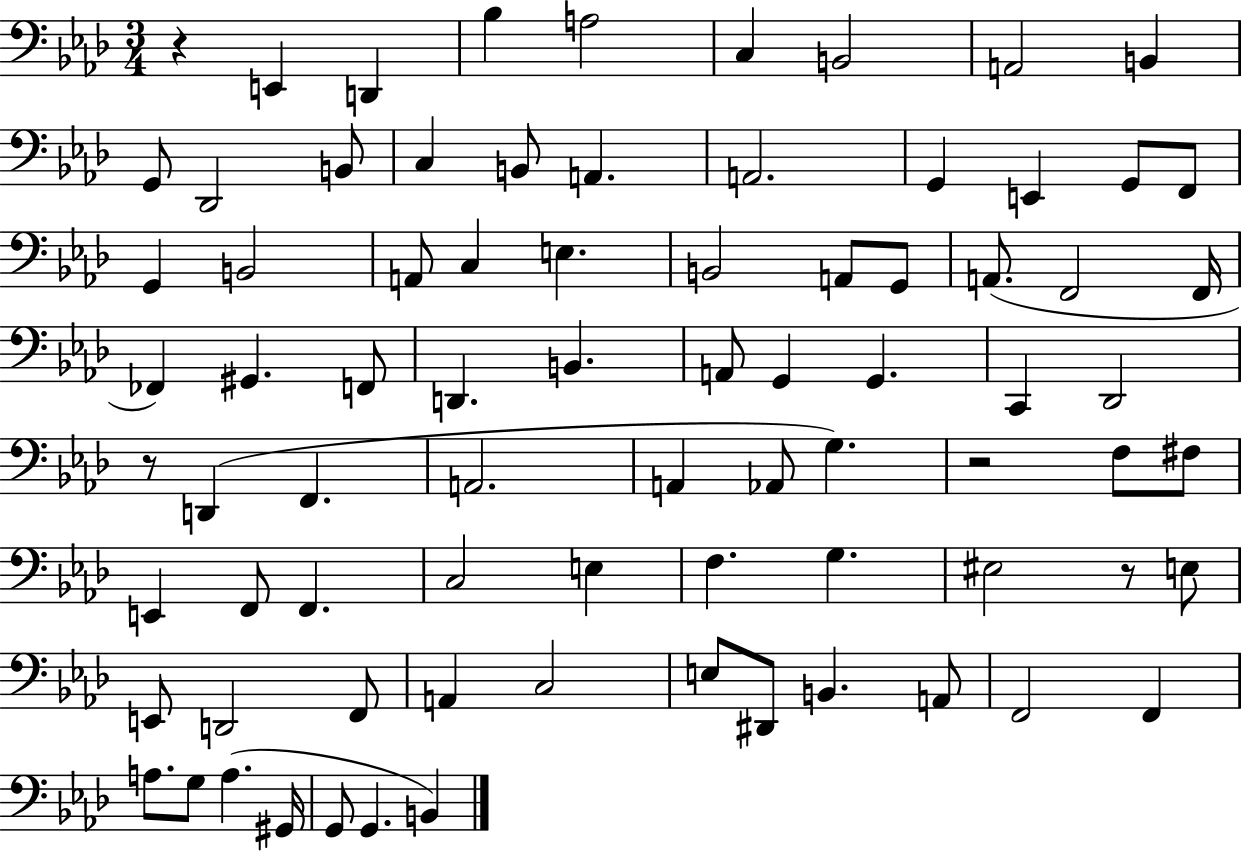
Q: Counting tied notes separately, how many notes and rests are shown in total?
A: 79